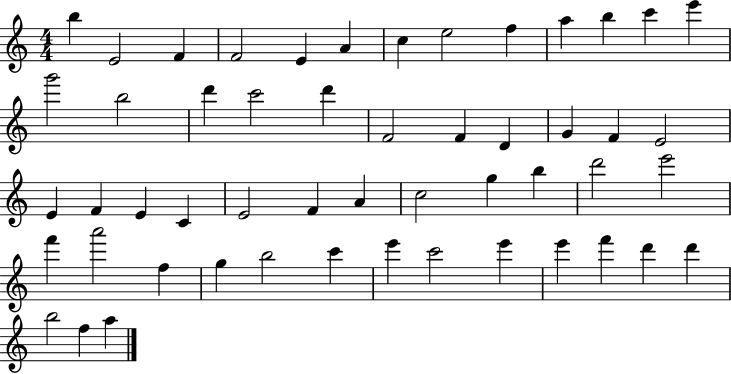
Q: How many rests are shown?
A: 0